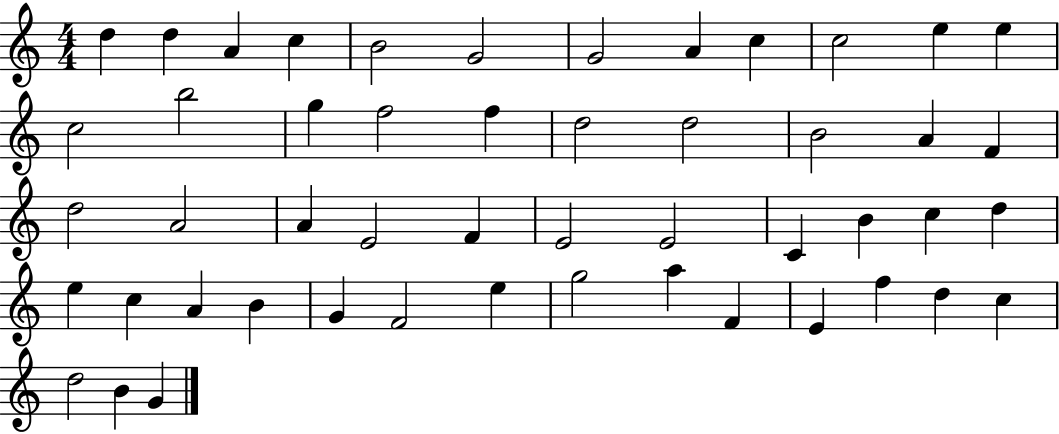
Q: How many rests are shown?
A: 0